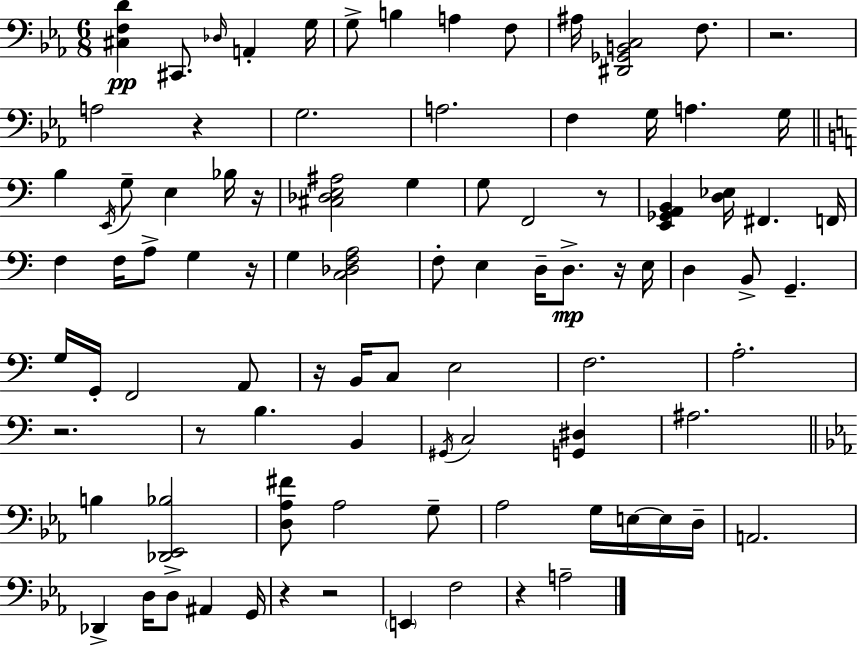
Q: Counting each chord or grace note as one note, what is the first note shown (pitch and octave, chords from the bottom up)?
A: [C#3,F3,D4]